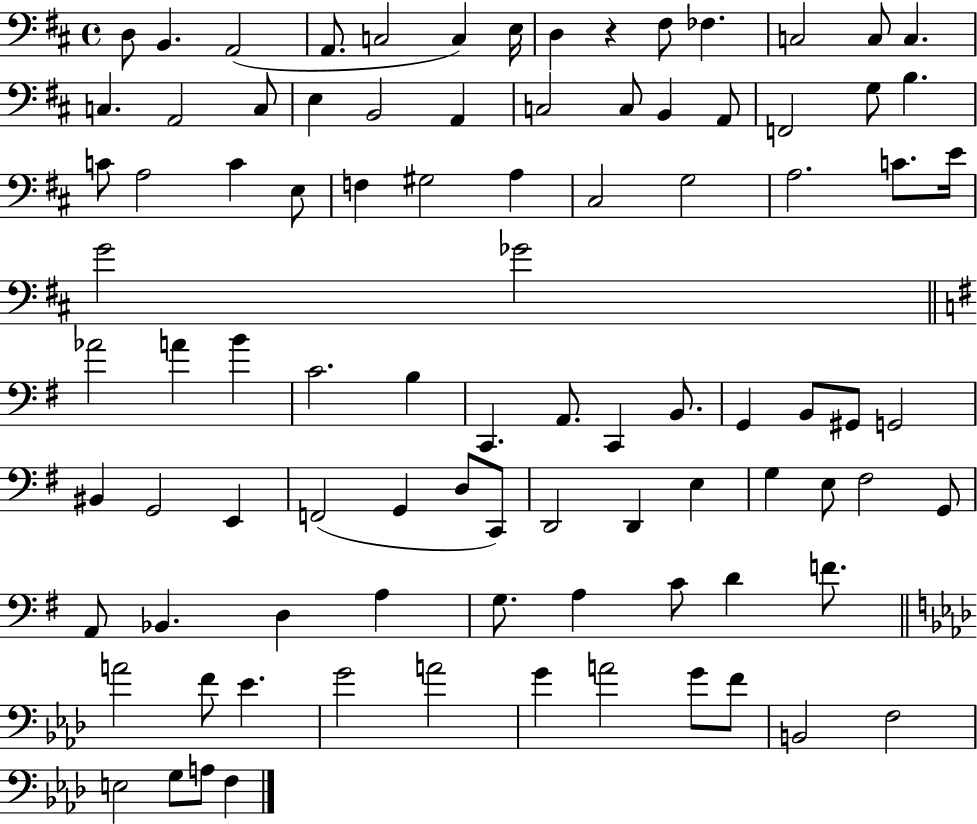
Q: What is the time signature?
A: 4/4